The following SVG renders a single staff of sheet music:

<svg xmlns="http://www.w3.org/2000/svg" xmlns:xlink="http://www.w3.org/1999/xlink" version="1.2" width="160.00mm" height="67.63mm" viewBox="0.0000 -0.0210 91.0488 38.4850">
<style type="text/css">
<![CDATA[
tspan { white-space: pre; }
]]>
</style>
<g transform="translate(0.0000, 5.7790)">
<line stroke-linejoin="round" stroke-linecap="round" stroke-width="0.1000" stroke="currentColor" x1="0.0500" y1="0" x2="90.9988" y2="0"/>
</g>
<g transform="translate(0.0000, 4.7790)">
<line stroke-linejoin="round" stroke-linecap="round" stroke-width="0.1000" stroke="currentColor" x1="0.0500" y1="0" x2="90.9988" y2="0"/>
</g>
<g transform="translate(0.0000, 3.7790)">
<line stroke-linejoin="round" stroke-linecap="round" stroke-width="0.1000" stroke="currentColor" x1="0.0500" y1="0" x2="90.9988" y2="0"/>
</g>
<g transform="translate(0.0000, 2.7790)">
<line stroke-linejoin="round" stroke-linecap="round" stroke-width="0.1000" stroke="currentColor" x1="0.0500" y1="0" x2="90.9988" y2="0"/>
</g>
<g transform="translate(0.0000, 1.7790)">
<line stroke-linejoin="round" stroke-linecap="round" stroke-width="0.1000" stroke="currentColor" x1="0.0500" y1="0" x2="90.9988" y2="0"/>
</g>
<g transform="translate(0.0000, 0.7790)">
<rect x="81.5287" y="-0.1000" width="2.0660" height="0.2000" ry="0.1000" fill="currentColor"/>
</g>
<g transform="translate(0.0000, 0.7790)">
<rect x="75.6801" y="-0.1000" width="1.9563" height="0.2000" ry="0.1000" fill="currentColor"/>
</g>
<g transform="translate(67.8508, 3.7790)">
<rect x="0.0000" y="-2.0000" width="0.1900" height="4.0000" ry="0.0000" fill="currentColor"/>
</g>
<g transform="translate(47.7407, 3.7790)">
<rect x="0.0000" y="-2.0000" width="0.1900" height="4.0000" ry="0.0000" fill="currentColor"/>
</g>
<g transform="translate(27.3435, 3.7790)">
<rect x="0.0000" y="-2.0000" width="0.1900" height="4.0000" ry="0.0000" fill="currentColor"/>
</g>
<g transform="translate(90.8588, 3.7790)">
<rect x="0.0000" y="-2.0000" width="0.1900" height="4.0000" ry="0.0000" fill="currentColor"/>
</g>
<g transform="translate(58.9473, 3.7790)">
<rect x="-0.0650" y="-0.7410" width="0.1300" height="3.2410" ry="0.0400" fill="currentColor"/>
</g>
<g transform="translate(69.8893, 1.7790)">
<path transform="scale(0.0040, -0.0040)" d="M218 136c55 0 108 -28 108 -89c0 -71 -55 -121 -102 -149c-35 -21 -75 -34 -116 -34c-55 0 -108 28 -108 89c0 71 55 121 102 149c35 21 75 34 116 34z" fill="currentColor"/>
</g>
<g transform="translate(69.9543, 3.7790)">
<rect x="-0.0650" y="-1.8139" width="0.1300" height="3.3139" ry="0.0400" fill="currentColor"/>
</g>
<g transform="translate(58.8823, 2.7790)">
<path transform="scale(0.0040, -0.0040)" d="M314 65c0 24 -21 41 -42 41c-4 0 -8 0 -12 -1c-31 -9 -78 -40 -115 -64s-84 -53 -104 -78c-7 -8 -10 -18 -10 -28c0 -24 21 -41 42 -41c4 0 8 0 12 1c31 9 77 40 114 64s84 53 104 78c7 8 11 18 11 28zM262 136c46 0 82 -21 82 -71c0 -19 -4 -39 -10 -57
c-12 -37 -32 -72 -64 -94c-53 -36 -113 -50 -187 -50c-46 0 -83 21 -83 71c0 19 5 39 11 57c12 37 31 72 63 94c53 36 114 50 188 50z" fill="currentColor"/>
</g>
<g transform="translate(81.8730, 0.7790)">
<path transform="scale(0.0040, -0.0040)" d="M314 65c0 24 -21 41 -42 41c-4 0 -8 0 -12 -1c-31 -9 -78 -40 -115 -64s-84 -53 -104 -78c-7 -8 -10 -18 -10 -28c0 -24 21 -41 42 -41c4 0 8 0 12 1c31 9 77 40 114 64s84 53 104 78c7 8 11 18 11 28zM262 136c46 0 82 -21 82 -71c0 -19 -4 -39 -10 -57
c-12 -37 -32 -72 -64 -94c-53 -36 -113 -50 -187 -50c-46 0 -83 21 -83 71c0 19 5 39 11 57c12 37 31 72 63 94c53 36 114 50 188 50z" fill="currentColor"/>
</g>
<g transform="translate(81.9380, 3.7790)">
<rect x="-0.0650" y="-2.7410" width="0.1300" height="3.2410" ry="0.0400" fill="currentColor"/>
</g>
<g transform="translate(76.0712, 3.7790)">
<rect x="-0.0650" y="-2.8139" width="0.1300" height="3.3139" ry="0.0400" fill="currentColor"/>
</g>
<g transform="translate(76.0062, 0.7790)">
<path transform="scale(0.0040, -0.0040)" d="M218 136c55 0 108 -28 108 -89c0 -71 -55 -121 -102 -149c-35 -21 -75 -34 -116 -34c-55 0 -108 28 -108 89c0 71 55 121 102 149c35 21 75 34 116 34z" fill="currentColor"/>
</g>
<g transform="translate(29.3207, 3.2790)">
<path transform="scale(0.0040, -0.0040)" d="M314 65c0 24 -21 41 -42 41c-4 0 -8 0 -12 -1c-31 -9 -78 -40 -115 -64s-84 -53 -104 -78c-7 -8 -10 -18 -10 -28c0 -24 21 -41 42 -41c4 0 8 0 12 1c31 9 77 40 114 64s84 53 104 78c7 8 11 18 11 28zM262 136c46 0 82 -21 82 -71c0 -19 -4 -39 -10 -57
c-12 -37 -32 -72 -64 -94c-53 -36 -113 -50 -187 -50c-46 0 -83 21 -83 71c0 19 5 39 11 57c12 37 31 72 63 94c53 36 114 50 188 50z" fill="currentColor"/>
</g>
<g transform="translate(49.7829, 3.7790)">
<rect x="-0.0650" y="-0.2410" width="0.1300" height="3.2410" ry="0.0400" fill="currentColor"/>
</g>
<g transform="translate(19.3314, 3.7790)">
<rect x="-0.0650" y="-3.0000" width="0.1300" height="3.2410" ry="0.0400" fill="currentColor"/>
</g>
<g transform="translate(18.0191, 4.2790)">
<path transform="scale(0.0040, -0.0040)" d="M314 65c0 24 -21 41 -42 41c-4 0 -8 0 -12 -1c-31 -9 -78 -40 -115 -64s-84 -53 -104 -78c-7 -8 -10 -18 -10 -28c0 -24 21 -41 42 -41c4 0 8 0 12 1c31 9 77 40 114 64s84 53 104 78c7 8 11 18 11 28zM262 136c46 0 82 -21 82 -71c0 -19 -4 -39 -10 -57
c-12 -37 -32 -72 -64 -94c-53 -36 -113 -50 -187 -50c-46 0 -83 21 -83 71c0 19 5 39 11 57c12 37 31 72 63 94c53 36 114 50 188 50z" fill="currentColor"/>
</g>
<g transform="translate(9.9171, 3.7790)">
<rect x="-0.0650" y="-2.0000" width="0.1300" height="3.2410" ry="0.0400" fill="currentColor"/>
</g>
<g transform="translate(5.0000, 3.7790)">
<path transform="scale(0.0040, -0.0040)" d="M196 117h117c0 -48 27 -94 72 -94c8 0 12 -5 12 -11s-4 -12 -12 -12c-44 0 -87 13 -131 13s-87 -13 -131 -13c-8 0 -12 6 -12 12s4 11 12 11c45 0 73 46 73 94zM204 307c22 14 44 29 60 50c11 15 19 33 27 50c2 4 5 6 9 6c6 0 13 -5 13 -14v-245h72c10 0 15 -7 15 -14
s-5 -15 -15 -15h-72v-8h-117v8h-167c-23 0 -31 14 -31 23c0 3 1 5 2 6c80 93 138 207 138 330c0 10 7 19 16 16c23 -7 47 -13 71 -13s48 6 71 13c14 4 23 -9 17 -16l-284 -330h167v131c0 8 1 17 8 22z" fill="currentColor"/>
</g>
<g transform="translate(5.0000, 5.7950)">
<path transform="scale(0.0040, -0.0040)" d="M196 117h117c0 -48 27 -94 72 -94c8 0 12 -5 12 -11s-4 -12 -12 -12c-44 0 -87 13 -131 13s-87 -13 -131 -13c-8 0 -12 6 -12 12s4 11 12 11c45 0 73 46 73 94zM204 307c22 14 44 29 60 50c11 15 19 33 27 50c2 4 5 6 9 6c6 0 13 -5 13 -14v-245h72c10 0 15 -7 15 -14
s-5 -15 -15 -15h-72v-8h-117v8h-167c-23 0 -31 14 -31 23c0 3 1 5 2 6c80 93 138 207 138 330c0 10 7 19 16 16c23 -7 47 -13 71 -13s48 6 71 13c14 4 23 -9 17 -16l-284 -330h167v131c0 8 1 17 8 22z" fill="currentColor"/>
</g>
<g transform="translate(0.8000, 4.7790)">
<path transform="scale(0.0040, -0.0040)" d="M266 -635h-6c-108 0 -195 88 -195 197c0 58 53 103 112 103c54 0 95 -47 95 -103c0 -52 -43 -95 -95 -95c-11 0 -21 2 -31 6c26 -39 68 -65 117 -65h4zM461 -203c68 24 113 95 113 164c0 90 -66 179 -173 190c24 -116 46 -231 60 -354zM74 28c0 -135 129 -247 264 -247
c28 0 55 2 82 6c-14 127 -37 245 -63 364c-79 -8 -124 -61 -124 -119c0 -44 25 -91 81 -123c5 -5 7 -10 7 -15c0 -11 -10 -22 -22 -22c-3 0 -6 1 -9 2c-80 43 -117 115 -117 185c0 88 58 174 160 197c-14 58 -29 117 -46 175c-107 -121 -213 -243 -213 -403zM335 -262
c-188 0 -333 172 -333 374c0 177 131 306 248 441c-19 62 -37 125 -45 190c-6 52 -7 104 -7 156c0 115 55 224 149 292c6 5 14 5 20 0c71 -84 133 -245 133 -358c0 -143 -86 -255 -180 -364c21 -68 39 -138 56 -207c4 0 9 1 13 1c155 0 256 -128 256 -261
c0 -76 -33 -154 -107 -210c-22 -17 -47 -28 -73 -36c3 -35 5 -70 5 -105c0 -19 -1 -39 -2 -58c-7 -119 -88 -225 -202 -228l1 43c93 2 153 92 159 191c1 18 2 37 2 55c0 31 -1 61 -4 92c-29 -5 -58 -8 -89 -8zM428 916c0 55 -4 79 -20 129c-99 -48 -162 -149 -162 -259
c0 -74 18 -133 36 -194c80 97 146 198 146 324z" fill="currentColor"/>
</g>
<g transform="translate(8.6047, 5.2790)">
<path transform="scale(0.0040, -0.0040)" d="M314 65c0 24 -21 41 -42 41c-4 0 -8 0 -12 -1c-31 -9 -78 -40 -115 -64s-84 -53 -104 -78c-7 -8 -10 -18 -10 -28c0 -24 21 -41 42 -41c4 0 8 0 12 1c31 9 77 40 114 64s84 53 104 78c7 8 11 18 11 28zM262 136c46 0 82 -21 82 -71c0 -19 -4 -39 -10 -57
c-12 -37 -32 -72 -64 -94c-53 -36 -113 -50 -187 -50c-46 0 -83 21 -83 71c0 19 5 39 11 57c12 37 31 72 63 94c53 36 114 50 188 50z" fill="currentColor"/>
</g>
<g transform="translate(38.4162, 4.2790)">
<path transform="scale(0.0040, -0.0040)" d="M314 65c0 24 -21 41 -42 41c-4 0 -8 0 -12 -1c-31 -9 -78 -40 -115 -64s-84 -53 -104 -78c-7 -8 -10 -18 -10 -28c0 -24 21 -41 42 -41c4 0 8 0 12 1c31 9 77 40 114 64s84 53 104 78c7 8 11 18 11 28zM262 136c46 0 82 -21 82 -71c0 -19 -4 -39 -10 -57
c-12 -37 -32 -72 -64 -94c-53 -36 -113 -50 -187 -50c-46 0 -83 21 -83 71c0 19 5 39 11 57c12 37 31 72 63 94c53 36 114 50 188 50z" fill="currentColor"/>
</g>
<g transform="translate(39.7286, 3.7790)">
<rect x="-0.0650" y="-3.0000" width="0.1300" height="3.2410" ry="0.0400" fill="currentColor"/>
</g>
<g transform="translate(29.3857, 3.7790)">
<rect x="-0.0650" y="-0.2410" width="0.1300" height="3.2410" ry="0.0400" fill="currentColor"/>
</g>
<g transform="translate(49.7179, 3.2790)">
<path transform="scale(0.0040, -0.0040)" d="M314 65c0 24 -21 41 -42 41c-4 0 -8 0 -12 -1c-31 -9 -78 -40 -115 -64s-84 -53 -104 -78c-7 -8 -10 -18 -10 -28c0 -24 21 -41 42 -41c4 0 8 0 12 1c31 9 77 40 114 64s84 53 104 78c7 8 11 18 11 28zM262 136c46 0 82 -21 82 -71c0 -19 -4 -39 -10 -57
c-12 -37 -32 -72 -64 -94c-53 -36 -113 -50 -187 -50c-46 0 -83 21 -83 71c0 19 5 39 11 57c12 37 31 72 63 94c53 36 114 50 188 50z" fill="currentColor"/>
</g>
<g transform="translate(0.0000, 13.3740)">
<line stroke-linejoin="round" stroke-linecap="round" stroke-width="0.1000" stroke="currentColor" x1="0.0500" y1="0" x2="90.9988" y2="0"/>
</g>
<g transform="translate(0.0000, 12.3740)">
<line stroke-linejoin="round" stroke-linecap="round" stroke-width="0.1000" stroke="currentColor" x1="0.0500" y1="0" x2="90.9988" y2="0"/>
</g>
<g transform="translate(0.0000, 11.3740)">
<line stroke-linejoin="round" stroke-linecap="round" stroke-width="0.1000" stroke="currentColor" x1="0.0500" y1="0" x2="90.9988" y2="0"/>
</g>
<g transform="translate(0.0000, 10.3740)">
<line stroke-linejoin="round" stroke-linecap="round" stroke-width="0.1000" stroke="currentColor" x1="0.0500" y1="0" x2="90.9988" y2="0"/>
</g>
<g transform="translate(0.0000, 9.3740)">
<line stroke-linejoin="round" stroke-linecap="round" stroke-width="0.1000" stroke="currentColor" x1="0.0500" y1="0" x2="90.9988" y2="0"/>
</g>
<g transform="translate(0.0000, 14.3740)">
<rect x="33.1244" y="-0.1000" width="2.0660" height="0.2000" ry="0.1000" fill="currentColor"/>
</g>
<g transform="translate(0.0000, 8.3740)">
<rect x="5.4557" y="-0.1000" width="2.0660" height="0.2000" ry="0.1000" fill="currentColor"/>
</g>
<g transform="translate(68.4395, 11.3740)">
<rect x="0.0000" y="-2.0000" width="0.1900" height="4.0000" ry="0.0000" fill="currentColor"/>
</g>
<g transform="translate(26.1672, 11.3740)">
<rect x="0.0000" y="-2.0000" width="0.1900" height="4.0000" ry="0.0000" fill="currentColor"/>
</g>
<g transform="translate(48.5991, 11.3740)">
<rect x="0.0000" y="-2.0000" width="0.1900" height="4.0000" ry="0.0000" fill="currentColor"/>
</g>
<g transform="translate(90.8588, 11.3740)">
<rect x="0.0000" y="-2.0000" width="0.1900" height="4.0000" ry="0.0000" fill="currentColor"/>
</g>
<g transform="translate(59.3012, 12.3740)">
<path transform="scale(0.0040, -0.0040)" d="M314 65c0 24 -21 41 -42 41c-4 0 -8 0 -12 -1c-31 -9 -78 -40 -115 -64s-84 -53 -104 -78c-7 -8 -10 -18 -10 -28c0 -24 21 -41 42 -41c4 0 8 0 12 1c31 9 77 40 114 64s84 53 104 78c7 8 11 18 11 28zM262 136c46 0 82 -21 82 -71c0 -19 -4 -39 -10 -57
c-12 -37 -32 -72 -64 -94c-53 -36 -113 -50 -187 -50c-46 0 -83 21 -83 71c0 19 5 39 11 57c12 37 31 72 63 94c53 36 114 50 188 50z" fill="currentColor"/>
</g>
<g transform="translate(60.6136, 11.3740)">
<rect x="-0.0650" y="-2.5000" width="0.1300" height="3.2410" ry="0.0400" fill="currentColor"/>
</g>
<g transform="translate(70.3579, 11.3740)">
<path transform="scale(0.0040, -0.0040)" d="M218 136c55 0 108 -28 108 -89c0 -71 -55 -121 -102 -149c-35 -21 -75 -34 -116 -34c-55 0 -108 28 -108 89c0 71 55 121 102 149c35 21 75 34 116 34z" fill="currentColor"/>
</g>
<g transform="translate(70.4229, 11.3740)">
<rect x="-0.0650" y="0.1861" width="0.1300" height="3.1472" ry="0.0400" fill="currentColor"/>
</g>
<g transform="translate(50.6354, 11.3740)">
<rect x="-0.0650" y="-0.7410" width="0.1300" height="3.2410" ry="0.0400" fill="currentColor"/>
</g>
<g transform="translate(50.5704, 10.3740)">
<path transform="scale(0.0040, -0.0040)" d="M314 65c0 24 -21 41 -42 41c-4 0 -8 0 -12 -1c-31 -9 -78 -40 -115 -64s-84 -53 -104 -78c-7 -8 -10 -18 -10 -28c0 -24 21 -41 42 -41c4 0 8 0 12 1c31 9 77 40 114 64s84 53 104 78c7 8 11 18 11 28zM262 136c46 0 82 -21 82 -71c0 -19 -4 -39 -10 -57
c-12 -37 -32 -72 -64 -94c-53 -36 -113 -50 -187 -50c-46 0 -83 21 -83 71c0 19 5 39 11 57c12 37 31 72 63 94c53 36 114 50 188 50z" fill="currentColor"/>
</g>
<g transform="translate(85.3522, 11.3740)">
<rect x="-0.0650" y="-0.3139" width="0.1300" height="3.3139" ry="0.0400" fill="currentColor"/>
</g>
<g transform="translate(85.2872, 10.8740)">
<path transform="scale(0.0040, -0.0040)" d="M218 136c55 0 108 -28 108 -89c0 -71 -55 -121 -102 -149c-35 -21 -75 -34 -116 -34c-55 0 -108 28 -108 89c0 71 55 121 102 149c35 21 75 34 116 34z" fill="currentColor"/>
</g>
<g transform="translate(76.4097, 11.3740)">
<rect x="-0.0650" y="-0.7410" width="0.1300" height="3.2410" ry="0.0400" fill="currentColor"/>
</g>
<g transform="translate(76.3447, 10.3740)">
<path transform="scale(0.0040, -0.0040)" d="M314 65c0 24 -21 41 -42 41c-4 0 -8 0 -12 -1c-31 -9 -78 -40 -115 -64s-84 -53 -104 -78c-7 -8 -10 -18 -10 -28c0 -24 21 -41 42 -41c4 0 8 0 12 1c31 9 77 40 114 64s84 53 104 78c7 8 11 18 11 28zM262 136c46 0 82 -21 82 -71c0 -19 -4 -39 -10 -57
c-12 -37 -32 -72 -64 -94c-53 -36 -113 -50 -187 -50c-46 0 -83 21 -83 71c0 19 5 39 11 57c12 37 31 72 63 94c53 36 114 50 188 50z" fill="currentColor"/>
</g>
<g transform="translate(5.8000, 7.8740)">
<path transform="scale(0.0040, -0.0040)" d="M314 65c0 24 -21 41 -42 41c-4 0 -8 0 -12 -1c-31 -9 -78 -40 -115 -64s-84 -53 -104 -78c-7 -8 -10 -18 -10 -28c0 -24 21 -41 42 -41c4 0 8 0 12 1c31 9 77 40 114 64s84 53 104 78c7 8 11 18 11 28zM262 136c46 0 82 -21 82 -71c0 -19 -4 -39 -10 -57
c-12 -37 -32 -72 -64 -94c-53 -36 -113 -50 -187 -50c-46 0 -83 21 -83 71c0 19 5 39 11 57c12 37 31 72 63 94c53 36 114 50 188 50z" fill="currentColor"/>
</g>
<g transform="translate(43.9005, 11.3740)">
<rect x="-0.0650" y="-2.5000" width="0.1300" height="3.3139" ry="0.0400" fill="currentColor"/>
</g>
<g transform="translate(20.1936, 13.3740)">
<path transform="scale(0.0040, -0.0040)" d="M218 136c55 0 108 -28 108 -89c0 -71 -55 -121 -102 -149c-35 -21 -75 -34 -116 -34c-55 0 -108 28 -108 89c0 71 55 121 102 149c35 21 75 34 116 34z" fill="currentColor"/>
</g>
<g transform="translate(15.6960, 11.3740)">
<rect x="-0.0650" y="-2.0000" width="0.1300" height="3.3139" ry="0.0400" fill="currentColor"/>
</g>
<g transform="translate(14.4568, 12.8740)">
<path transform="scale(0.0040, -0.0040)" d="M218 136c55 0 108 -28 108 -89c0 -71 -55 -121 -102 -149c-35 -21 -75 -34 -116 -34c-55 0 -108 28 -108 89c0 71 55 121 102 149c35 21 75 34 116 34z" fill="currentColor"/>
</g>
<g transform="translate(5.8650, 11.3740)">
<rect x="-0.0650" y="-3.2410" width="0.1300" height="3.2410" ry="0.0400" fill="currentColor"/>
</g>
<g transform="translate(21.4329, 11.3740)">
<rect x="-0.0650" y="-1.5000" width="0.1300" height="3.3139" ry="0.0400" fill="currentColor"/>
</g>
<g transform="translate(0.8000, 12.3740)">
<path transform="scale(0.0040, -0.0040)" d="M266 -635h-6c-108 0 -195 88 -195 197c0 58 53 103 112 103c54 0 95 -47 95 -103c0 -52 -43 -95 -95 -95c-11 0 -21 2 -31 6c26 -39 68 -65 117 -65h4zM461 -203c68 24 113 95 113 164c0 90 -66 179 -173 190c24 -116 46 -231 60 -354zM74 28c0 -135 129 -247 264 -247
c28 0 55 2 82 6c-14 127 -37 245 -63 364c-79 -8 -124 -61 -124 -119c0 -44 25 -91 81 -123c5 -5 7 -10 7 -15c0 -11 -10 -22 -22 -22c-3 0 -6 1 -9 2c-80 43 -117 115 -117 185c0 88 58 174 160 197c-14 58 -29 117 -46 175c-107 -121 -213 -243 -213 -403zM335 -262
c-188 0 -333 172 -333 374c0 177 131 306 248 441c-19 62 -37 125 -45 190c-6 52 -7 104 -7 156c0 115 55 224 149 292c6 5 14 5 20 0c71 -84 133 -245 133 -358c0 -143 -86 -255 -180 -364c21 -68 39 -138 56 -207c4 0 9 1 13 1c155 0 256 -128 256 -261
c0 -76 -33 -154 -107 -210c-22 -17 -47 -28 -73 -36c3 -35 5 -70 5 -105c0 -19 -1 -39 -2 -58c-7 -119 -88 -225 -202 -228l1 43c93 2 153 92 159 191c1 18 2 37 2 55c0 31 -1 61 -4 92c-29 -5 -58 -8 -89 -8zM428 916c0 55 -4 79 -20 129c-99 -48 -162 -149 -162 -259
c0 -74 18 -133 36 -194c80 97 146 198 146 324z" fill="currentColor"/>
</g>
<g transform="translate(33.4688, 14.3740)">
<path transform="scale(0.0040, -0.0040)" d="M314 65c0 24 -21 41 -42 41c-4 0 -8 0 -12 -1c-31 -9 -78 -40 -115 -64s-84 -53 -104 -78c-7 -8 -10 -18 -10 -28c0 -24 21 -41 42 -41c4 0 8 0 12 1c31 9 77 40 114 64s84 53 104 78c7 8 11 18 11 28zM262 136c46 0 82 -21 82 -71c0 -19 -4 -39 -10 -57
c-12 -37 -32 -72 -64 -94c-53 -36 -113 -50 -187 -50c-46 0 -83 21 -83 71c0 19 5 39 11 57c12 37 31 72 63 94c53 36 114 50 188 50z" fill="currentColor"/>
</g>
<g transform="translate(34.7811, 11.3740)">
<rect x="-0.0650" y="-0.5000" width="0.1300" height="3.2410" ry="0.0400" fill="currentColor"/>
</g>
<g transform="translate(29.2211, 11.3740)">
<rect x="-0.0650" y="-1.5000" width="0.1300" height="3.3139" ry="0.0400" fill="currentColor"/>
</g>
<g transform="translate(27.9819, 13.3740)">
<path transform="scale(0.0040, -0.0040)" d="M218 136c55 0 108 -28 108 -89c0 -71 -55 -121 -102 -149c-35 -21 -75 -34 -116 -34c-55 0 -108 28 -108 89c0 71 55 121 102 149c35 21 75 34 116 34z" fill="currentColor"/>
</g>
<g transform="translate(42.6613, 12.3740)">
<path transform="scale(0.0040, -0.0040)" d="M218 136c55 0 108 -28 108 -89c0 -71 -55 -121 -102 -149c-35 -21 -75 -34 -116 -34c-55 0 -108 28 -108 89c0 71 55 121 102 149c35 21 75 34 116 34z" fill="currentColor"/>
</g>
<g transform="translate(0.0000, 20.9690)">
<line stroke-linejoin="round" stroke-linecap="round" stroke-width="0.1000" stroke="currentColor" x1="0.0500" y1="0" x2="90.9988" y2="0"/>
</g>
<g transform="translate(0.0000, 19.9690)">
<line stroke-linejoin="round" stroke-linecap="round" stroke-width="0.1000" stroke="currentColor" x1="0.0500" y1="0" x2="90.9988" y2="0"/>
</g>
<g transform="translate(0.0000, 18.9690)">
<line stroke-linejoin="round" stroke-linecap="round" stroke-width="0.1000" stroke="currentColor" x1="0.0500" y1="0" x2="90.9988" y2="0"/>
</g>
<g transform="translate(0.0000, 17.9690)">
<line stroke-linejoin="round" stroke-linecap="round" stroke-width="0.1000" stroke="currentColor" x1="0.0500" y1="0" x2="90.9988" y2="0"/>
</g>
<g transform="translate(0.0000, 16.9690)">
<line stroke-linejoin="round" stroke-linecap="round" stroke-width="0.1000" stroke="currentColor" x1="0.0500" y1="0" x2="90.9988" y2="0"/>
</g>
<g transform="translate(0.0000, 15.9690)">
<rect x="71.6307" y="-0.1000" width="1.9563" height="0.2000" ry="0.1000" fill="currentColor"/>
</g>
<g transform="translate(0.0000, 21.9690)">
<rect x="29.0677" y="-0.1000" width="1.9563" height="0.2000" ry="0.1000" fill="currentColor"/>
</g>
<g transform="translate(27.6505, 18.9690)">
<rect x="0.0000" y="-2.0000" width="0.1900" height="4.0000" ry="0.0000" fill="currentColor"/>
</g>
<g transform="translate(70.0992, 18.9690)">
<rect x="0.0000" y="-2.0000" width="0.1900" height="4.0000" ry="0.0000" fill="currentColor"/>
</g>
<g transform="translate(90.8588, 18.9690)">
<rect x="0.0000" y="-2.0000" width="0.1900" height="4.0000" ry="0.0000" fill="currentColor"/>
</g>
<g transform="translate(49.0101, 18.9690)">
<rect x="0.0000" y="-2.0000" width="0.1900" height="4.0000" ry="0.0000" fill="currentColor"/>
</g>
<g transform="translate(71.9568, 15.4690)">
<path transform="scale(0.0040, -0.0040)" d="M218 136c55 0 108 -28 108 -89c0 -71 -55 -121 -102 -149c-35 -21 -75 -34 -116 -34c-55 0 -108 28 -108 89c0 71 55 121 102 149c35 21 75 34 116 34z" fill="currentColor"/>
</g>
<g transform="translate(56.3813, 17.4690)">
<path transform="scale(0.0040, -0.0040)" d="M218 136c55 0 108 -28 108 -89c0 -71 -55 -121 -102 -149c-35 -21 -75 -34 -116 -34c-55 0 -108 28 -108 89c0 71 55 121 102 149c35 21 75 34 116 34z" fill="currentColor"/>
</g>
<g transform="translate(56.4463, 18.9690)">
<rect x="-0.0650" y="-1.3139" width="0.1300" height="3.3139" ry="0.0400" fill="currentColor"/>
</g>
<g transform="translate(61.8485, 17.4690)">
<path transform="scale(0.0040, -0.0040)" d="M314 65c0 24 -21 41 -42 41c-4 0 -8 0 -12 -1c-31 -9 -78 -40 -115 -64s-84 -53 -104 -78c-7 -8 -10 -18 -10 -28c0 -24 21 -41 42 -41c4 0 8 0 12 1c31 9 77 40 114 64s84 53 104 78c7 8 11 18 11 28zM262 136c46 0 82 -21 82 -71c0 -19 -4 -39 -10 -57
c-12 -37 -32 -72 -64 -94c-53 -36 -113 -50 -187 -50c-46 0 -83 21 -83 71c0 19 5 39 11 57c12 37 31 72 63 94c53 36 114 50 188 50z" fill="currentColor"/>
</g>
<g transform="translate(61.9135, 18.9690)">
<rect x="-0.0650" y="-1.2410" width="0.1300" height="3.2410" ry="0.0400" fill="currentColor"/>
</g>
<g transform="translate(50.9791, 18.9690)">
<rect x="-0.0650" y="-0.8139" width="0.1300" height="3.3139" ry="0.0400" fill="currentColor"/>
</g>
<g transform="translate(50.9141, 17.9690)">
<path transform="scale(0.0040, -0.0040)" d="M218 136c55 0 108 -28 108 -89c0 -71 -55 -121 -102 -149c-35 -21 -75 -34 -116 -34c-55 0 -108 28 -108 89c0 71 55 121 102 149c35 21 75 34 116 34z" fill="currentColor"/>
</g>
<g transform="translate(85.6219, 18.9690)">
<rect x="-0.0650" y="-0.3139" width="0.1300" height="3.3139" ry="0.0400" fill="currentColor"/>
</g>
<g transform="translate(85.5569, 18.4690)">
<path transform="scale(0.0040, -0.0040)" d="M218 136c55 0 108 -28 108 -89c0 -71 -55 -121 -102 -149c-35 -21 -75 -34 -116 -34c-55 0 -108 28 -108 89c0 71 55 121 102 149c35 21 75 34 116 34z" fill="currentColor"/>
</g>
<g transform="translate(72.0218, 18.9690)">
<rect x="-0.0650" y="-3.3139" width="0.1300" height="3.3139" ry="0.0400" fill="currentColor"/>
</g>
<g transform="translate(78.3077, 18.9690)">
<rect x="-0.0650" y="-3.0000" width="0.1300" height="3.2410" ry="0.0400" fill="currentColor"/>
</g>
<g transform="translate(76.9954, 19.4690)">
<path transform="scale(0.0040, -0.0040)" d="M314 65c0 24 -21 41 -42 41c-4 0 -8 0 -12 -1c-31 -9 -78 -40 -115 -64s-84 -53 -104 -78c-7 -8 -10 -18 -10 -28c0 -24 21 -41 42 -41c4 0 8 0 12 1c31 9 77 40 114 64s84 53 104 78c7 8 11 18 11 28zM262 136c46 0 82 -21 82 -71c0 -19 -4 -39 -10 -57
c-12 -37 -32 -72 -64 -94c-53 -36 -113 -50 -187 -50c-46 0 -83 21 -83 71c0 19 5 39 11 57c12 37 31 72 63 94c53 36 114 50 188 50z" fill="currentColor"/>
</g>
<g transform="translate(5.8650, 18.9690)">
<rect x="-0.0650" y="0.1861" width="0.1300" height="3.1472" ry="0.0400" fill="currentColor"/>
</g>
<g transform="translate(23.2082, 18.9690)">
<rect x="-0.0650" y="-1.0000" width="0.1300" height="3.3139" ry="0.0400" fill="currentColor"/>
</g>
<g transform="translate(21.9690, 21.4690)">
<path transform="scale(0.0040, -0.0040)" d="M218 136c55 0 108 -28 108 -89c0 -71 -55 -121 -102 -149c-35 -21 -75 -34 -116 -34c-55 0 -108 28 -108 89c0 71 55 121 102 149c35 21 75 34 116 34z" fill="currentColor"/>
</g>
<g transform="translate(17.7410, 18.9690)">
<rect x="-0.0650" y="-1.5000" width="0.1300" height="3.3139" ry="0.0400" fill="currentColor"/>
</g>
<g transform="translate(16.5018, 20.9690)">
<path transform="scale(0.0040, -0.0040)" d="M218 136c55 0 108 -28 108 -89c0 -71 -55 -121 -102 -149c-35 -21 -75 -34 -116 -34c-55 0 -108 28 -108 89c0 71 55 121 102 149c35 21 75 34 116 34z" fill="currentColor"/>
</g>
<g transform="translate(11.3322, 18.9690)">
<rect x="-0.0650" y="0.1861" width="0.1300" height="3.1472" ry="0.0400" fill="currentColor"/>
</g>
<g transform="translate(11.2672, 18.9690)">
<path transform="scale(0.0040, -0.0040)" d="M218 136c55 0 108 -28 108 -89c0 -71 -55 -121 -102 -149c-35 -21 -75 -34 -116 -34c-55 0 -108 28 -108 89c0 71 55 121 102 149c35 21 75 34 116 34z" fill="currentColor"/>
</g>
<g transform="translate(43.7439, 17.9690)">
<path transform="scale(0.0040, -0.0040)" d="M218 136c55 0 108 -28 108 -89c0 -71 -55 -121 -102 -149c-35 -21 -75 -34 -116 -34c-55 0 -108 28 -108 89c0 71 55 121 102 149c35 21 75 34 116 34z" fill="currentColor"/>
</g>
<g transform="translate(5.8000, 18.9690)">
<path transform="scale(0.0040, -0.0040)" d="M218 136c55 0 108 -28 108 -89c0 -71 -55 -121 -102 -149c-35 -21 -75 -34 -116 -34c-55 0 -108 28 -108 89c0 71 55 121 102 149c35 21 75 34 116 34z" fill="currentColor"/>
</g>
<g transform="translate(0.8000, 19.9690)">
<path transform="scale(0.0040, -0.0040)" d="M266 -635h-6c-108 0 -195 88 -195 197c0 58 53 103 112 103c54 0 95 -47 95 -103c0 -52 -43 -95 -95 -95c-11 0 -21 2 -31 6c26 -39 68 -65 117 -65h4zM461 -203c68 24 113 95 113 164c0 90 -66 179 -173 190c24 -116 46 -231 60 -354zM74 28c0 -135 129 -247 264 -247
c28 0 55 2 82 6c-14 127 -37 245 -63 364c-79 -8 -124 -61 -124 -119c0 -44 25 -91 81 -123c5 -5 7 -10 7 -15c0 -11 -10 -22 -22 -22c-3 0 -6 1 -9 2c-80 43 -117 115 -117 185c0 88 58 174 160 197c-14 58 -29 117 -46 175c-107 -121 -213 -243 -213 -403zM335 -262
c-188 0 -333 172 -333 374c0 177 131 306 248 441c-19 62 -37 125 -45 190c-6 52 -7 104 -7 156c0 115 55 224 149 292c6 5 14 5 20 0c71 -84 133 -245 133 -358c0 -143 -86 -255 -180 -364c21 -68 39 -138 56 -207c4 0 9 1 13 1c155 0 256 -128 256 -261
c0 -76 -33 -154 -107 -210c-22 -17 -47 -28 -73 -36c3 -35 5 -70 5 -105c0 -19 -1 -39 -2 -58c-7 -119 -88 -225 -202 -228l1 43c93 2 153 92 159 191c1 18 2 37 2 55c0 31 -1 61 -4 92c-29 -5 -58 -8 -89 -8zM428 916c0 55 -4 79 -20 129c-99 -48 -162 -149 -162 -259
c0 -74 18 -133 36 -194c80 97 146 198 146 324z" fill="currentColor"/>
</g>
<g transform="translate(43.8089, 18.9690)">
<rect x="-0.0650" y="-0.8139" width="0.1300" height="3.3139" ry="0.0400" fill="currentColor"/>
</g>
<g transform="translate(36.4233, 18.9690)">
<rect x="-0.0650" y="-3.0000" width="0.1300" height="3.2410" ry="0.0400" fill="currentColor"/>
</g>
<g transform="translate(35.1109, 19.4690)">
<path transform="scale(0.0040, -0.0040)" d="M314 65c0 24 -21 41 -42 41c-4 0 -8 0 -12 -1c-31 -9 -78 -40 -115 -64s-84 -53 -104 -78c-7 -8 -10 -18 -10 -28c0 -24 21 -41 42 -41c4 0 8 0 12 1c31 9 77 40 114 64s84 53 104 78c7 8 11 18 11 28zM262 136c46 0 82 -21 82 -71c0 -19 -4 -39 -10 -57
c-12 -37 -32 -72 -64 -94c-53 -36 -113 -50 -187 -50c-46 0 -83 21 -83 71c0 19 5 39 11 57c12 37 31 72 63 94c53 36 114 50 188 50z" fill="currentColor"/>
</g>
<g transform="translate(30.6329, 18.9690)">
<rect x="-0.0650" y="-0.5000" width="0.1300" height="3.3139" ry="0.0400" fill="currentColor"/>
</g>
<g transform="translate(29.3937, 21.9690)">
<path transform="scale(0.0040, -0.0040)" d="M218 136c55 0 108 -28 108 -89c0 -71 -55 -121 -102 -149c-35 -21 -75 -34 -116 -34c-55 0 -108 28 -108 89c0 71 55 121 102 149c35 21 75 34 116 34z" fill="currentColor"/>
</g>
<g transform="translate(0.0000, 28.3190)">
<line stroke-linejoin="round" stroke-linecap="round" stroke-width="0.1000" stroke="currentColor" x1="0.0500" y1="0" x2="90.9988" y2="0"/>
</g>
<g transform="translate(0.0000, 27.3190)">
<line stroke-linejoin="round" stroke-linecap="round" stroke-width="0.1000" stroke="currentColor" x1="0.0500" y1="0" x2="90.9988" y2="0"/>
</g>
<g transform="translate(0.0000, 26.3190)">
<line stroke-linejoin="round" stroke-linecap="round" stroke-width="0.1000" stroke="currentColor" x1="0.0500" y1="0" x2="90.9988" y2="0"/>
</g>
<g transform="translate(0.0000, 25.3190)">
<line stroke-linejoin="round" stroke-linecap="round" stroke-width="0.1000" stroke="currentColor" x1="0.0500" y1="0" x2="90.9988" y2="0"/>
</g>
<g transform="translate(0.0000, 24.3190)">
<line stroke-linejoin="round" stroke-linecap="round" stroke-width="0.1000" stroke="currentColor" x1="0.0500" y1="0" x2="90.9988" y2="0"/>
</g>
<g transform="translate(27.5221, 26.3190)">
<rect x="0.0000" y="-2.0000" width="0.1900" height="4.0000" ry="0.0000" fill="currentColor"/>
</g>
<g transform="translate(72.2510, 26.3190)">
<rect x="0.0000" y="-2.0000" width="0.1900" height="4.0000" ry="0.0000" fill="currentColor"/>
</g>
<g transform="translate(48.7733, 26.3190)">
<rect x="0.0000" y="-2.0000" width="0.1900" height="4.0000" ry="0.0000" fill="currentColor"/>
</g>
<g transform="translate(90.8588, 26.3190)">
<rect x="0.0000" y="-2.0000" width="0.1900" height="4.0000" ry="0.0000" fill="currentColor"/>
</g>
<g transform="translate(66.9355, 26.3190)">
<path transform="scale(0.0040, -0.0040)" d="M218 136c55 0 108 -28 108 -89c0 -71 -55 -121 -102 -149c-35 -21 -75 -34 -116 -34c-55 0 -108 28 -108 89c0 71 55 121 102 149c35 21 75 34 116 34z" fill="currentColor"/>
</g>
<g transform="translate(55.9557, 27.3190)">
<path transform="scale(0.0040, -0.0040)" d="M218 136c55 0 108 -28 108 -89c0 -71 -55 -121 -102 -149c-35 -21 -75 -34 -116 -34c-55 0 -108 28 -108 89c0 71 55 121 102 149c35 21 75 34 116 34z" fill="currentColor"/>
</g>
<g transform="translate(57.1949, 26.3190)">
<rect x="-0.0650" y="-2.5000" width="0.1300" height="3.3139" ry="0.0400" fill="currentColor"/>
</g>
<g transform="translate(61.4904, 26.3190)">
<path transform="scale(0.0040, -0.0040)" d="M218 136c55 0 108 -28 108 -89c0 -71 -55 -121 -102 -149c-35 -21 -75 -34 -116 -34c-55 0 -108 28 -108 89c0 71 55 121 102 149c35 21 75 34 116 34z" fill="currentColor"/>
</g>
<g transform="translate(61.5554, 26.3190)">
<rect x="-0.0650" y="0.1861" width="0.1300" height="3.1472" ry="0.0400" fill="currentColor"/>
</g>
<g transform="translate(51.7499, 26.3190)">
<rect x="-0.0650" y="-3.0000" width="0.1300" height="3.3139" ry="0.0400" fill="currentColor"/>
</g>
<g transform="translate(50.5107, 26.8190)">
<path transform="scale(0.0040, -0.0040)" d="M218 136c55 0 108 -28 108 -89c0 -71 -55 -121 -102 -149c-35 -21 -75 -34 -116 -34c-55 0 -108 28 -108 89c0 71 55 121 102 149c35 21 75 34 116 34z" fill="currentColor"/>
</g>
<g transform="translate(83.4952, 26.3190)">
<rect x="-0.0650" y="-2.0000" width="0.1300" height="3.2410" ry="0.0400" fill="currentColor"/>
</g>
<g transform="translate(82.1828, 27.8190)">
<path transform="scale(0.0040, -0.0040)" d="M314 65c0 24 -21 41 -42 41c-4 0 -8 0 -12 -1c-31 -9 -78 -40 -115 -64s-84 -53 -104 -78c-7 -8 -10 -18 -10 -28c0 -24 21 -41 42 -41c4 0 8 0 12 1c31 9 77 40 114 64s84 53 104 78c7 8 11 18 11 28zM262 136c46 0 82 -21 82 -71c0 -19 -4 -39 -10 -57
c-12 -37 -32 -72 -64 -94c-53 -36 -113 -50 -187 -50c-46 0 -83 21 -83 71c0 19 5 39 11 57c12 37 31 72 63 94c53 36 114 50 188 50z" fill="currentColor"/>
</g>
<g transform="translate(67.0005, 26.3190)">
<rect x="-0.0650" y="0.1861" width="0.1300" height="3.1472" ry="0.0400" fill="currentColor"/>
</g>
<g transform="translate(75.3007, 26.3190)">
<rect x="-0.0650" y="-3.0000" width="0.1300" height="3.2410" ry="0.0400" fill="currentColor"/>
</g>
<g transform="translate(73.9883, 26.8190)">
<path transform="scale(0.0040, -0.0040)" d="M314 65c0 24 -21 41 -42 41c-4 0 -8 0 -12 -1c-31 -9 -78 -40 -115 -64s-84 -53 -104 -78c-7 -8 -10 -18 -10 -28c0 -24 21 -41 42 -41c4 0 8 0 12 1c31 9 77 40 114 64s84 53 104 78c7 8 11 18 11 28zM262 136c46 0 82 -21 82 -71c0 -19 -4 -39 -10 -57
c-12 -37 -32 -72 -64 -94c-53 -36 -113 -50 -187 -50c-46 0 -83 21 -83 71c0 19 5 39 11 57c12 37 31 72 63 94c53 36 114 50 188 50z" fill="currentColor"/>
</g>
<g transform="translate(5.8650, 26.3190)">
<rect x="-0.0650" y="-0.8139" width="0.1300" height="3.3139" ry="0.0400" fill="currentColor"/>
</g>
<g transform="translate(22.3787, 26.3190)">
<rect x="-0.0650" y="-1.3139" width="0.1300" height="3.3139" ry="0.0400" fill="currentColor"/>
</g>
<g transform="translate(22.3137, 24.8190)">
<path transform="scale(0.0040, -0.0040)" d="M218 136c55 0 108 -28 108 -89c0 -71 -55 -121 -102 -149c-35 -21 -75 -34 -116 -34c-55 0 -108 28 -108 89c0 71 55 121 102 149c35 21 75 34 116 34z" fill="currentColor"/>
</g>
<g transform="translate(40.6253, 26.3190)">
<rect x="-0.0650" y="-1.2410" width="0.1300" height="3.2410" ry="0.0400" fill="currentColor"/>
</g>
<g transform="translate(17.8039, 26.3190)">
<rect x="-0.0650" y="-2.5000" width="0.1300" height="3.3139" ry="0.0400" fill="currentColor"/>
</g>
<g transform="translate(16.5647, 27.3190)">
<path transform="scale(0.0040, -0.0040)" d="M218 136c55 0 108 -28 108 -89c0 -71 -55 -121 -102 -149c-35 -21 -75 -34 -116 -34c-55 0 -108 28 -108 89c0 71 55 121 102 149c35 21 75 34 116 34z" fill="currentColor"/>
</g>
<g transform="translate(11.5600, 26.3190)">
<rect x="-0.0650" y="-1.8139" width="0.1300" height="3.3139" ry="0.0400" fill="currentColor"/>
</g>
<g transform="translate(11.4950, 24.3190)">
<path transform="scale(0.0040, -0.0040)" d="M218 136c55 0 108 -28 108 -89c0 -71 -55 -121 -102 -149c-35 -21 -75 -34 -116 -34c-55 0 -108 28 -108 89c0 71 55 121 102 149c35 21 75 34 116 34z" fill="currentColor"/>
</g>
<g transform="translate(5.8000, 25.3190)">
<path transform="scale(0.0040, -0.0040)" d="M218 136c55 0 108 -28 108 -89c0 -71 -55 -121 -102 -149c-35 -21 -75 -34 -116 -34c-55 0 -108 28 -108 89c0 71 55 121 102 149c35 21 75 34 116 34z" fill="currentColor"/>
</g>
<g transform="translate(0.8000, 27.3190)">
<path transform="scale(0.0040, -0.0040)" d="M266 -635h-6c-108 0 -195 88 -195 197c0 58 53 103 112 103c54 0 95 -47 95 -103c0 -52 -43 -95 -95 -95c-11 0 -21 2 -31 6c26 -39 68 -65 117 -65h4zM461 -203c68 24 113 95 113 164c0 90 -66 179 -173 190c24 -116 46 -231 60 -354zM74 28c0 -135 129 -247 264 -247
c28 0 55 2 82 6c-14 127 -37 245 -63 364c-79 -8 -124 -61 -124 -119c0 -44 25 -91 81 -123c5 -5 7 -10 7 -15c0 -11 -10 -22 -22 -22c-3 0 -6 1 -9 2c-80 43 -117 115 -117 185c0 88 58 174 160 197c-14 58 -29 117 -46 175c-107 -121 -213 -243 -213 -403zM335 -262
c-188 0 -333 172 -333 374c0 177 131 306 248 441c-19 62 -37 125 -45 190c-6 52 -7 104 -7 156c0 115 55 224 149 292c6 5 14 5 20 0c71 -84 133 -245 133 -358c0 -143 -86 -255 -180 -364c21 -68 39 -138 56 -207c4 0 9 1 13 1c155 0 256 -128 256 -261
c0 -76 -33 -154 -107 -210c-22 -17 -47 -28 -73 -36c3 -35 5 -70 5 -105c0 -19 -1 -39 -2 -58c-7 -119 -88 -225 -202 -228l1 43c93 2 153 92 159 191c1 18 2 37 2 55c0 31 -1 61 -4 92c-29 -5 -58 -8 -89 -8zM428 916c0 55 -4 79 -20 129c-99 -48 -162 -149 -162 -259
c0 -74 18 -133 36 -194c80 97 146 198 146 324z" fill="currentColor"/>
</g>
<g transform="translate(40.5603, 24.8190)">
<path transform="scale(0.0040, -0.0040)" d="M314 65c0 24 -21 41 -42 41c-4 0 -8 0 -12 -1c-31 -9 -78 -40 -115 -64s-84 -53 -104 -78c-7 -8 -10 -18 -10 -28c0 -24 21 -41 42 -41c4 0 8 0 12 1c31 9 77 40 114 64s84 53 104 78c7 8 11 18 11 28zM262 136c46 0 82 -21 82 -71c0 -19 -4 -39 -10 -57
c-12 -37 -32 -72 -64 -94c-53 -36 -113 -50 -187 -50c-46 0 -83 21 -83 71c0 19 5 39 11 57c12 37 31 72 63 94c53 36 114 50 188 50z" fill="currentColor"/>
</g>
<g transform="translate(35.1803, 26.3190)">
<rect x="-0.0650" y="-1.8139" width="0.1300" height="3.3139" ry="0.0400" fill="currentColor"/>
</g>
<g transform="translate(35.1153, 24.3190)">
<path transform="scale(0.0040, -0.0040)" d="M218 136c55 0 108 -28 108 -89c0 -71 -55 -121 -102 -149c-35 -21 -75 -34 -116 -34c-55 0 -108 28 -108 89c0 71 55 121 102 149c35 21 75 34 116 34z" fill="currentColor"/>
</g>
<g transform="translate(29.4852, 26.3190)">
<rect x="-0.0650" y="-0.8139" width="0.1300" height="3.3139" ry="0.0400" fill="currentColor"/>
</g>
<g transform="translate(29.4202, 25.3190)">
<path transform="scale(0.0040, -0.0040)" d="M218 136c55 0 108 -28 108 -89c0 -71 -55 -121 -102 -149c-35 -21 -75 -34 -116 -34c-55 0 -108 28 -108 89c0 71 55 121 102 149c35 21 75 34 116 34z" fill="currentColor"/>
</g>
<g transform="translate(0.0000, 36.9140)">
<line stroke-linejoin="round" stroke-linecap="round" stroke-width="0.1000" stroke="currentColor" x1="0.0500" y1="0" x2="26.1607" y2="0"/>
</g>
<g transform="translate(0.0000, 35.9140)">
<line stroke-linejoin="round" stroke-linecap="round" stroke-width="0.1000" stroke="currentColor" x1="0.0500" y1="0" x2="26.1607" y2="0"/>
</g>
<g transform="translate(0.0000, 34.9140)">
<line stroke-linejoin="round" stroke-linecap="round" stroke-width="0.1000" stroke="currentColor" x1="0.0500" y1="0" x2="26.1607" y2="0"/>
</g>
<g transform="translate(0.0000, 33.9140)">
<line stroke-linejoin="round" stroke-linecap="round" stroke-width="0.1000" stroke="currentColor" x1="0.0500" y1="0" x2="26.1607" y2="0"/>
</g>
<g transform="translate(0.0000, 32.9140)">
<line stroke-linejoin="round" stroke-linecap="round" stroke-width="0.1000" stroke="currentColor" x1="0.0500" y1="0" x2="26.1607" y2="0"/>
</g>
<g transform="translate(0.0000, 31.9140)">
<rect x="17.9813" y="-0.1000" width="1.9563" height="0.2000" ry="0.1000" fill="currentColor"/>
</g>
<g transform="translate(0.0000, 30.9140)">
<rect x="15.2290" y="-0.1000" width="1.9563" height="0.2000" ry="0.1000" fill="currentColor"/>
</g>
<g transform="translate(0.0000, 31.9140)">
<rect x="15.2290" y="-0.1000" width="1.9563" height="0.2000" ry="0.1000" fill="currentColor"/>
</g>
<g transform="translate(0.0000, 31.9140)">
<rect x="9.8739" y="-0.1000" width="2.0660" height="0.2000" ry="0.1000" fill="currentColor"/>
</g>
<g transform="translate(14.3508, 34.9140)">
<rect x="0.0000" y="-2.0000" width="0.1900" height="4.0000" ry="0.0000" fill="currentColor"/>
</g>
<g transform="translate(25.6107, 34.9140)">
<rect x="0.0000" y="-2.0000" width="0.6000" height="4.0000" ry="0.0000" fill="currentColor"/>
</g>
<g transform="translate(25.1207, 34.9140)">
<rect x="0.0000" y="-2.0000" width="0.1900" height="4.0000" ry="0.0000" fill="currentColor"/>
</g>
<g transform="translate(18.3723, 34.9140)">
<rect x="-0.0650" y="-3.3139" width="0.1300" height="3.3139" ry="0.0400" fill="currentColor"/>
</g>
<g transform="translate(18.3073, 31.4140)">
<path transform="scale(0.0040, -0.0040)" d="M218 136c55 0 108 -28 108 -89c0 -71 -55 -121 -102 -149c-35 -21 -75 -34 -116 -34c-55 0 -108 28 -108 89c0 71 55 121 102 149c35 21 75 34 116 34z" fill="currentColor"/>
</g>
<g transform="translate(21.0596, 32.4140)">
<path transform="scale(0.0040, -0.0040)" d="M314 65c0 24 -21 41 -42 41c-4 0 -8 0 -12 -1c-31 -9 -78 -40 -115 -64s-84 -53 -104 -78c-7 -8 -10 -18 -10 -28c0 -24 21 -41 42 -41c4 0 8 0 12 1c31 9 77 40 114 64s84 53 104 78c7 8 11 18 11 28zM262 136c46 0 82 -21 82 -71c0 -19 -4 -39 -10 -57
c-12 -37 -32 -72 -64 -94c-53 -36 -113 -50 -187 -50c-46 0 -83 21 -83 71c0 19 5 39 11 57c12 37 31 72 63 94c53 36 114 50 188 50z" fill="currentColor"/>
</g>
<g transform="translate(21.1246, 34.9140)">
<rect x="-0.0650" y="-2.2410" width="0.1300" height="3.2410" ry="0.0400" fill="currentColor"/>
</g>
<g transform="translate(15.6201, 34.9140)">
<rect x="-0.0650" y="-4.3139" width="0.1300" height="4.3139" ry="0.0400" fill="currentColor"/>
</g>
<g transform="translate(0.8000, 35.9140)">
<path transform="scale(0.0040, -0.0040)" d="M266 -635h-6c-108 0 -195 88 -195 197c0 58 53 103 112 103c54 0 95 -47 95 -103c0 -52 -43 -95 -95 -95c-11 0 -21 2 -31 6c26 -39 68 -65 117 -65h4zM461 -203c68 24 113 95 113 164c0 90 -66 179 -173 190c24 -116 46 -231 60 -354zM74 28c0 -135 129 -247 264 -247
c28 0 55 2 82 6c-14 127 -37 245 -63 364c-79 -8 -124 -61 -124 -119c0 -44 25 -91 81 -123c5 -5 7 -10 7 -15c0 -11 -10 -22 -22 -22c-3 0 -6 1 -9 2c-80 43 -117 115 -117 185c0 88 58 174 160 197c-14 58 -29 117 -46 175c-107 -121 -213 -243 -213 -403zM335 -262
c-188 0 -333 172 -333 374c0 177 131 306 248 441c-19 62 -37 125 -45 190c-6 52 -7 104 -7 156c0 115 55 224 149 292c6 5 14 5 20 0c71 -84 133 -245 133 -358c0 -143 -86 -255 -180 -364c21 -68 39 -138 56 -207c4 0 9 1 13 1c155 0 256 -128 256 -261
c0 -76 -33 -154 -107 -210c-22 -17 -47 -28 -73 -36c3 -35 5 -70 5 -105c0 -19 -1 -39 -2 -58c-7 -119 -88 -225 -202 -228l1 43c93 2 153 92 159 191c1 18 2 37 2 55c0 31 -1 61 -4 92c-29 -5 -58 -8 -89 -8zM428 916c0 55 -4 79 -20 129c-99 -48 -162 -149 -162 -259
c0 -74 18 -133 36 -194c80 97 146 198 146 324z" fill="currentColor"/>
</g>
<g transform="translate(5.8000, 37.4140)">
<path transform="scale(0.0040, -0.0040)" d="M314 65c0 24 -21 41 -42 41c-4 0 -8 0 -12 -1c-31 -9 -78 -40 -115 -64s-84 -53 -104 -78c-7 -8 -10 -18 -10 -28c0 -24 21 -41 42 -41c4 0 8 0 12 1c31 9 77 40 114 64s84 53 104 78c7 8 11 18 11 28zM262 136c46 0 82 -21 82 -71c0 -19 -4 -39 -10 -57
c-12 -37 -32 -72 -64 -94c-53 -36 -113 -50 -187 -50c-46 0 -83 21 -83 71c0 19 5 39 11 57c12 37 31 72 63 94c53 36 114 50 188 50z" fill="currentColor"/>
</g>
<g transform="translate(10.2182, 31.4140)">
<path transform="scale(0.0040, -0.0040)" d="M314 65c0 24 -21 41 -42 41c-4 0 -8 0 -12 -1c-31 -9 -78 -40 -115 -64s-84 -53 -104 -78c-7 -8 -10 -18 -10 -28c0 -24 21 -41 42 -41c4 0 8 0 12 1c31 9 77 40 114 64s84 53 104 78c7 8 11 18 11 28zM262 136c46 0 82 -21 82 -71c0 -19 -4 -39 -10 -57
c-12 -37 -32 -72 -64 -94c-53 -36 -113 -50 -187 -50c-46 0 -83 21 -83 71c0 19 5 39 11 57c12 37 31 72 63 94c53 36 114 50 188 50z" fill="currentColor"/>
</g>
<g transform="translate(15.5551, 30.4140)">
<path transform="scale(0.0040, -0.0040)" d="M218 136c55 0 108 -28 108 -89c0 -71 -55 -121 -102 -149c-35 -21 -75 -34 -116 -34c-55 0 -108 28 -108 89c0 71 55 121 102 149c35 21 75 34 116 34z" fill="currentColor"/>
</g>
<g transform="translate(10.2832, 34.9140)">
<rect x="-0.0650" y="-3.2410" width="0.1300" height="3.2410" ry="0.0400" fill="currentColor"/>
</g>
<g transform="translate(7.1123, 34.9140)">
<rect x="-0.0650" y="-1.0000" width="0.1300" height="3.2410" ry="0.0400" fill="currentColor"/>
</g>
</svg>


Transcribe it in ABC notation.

X:1
T:
M:4/4
L:1/8
K:C
F4 A4 | c4 A4 | c4 d4 | f2 a2 a4 |
b4 F2 E2 | E2 C4 G2 | d4 G4 | B2 d4 c2 |
B2 B2 E2 D2 | C2 A4 d2 | d2 e2 e4 | b2 A4 c2 |
d2 f2 G2 e2 | d2 f2 e4 | A2 G2 B2 B2 | A4 F4 |
D4 b4 | d'2 b2 g4 |]